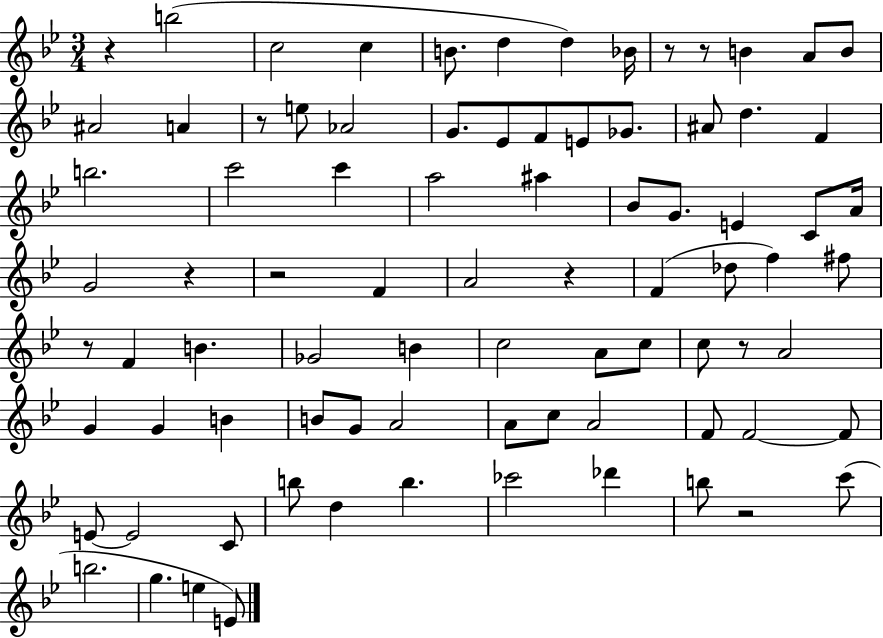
R/q B5/h C5/h C5/q B4/e. D5/q D5/q Bb4/s R/e R/e B4/q A4/e B4/e A#4/h A4/q R/e E5/e Ab4/h G4/e. Eb4/e F4/e E4/e Gb4/e. A#4/e D5/q. F4/q B5/h. C6/h C6/q A5/h A#5/q Bb4/e G4/e. E4/q C4/e A4/s G4/h R/q R/h F4/q A4/h R/q F4/q Db5/e F5/q F#5/e R/e F4/q B4/q. Gb4/h B4/q C5/h A4/e C5/e C5/e R/e A4/h G4/q G4/q B4/q B4/e G4/e A4/h A4/e C5/e A4/h F4/e F4/h F4/e E4/e E4/h C4/e B5/e D5/q B5/q. Cb6/h Db6/q B5/e R/h C6/e B5/h. G5/q. E5/q E4/e